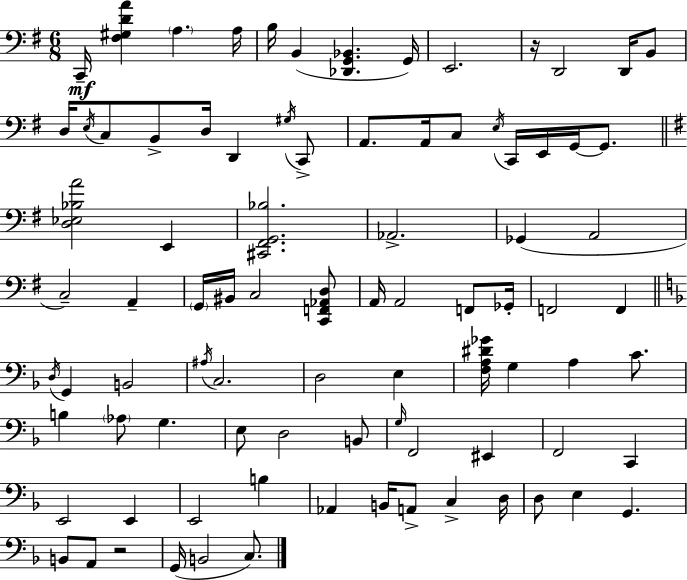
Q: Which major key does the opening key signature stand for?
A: G major